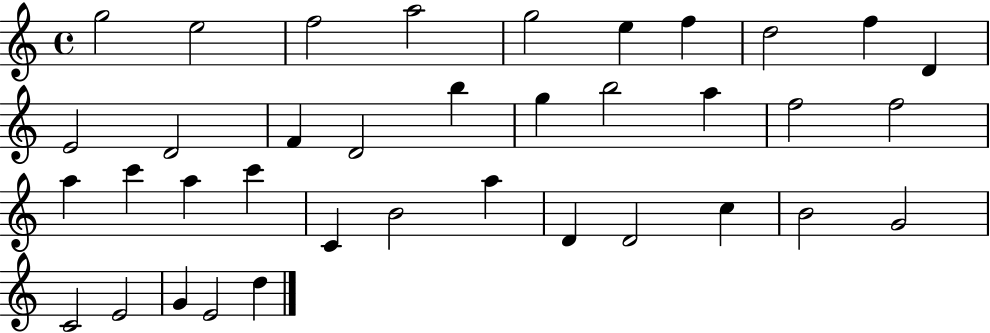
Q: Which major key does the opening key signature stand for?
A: C major